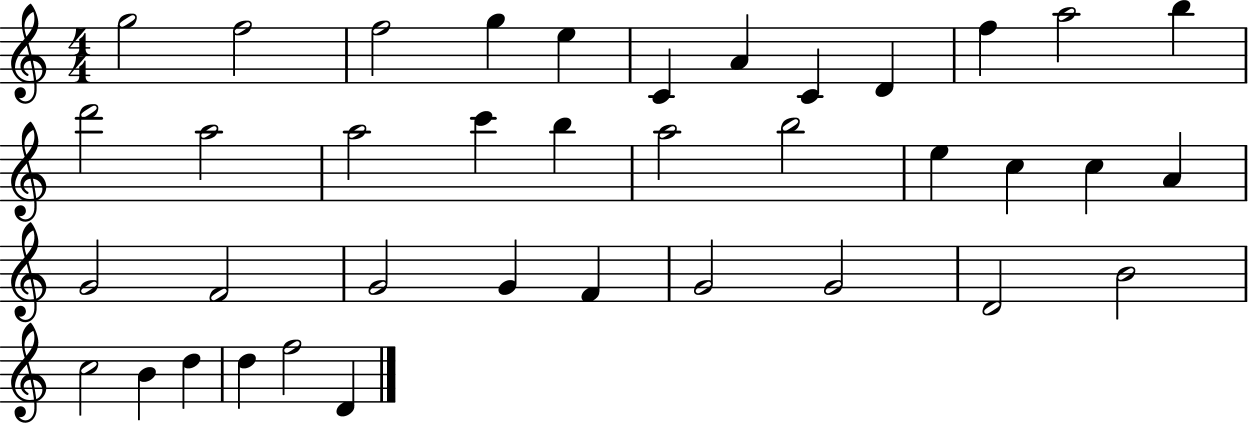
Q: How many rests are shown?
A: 0